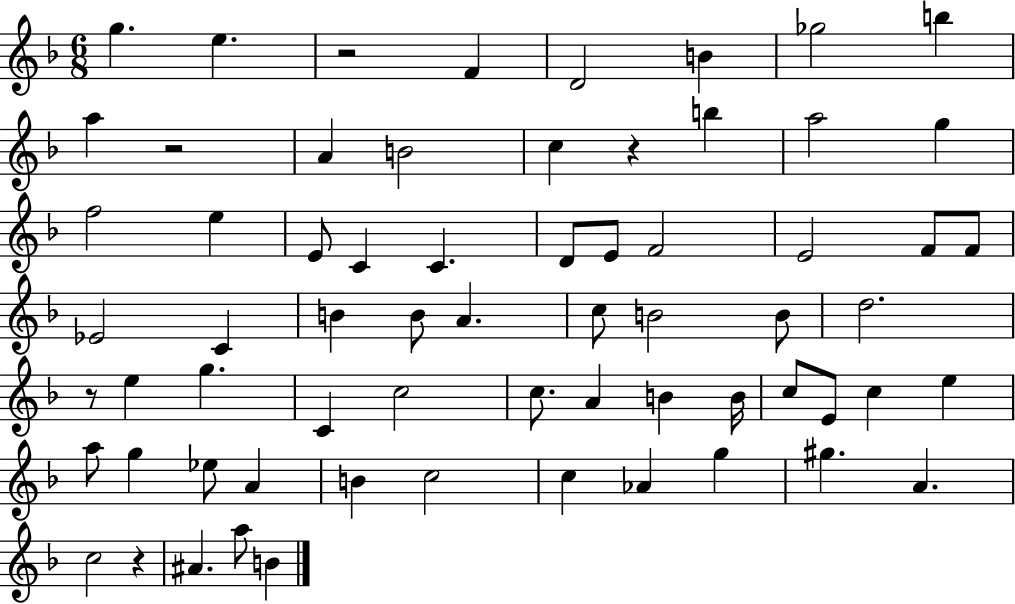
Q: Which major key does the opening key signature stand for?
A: F major